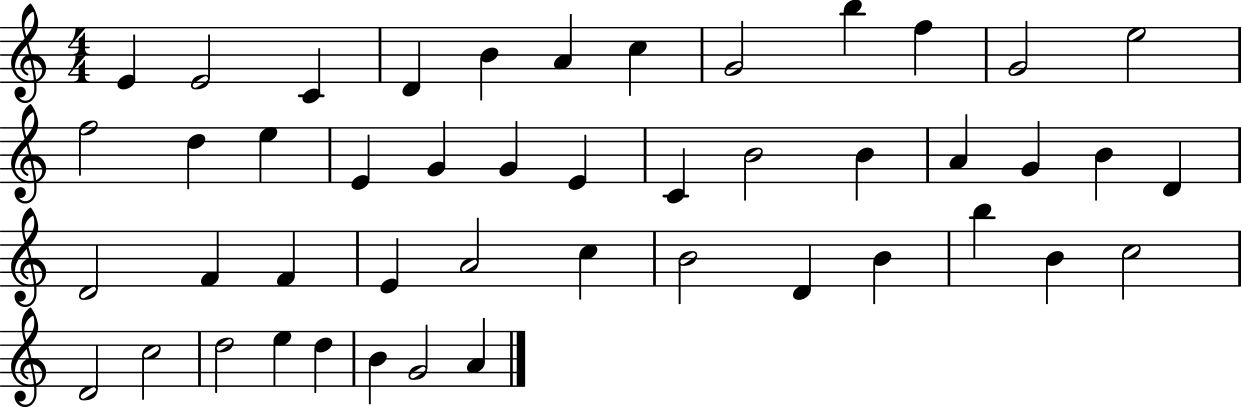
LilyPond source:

{
  \clef treble
  \numericTimeSignature
  \time 4/4
  \key c \major
  e'4 e'2 c'4 | d'4 b'4 a'4 c''4 | g'2 b''4 f''4 | g'2 e''2 | \break f''2 d''4 e''4 | e'4 g'4 g'4 e'4 | c'4 b'2 b'4 | a'4 g'4 b'4 d'4 | \break d'2 f'4 f'4 | e'4 a'2 c''4 | b'2 d'4 b'4 | b''4 b'4 c''2 | \break d'2 c''2 | d''2 e''4 d''4 | b'4 g'2 a'4 | \bar "|."
}